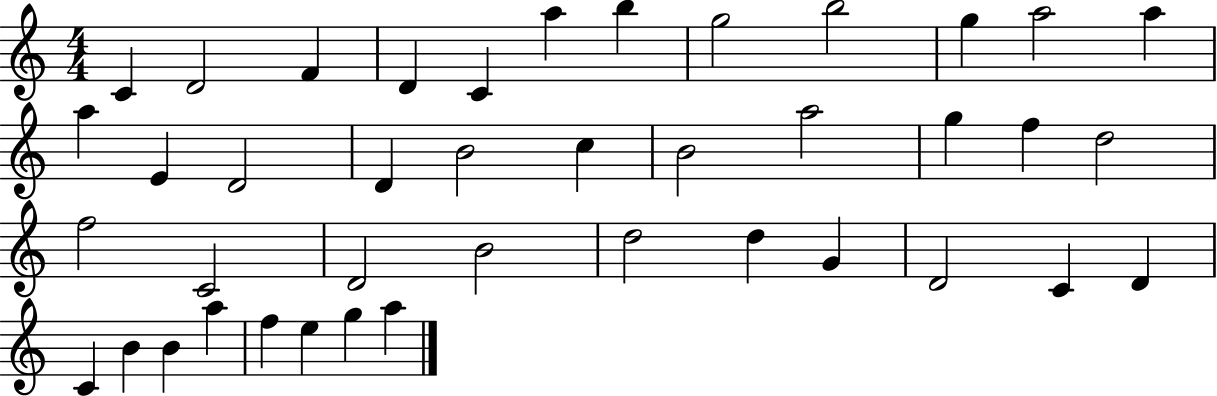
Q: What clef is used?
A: treble